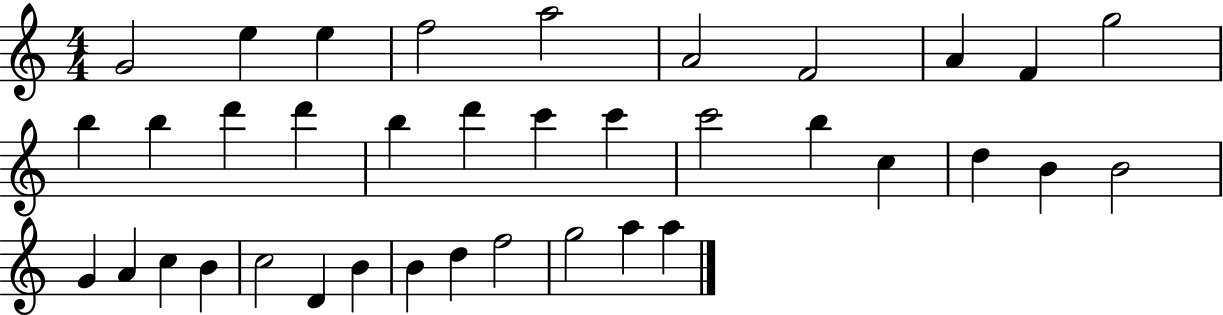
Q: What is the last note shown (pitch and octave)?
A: A5